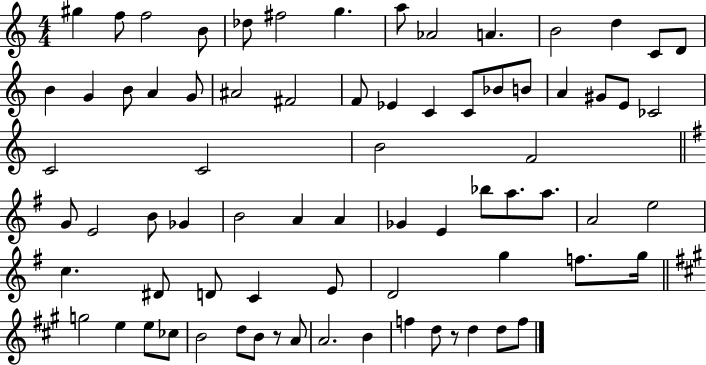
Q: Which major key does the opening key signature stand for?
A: C major